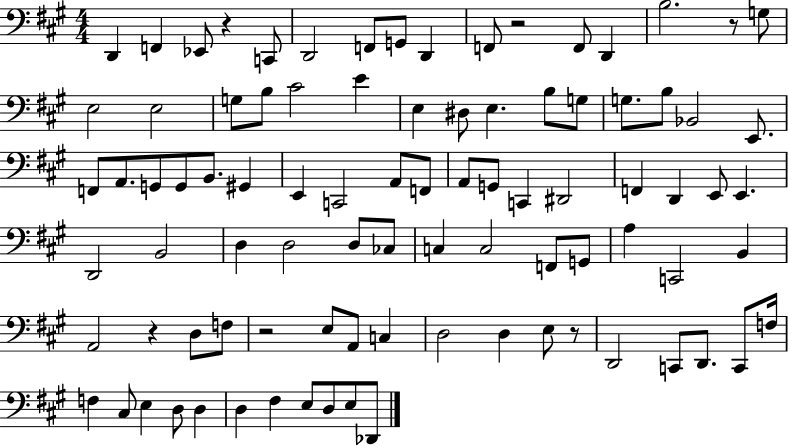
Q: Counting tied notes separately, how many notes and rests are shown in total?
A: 90